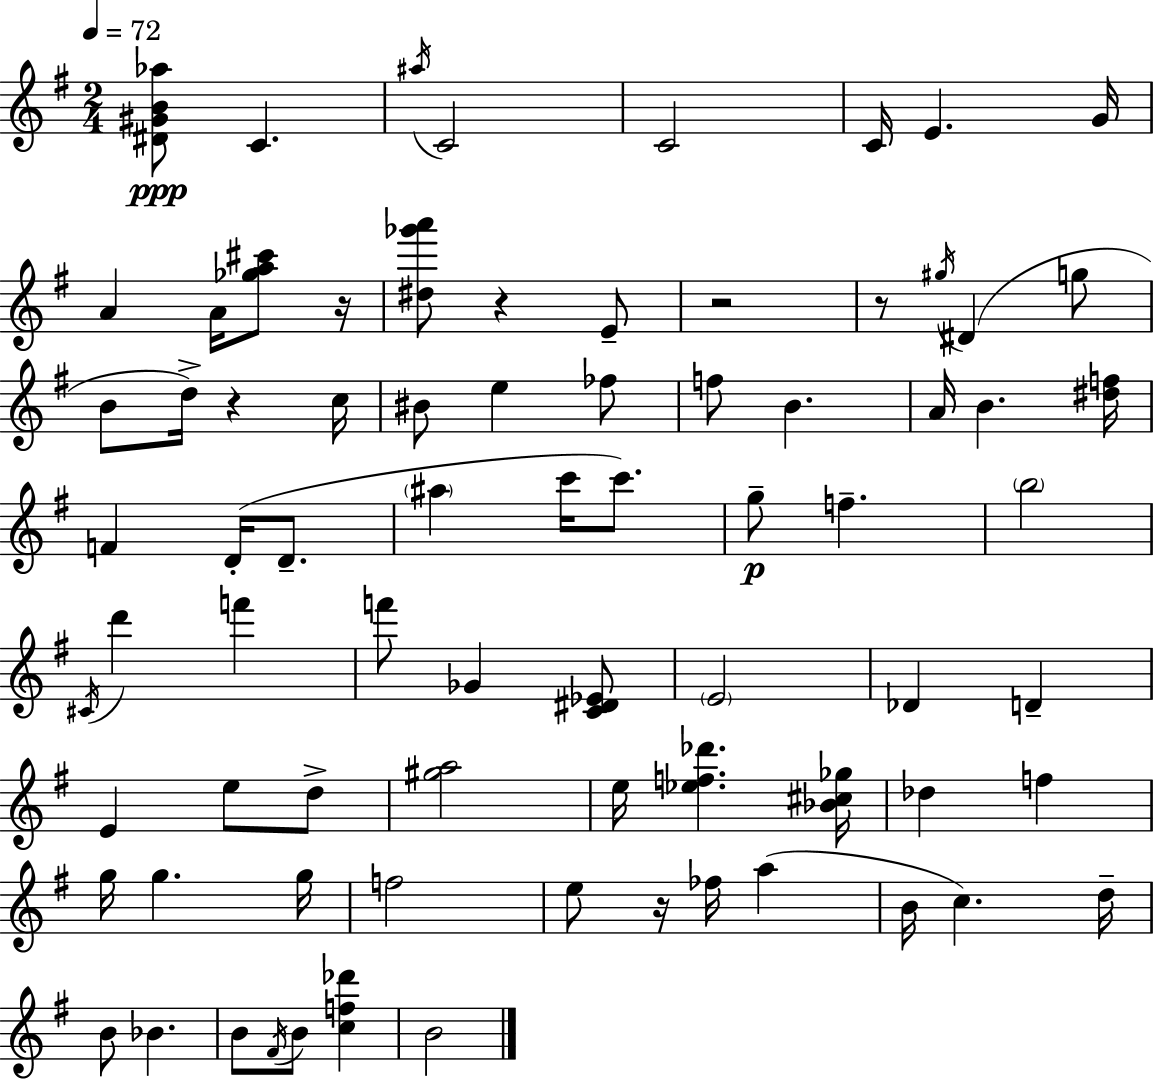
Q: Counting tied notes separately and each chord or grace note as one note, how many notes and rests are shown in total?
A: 77